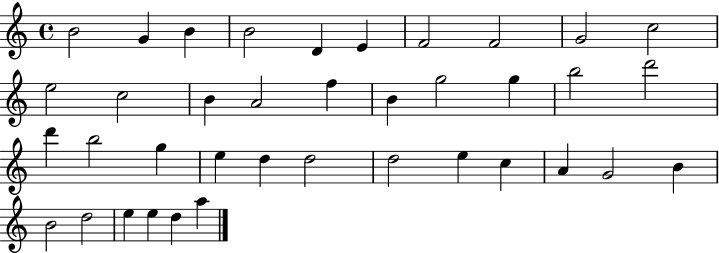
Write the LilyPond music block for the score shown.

{
  \clef treble
  \time 4/4
  \defaultTimeSignature
  \key c \major
  b'2 g'4 b'4 | b'2 d'4 e'4 | f'2 f'2 | g'2 c''2 | \break e''2 c''2 | b'4 a'2 f''4 | b'4 g''2 g''4 | b''2 d'''2 | \break d'''4 b''2 g''4 | e''4 d''4 d''2 | d''2 e''4 c''4 | a'4 g'2 b'4 | \break b'2 d''2 | e''4 e''4 d''4 a''4 | \bar "|."
}